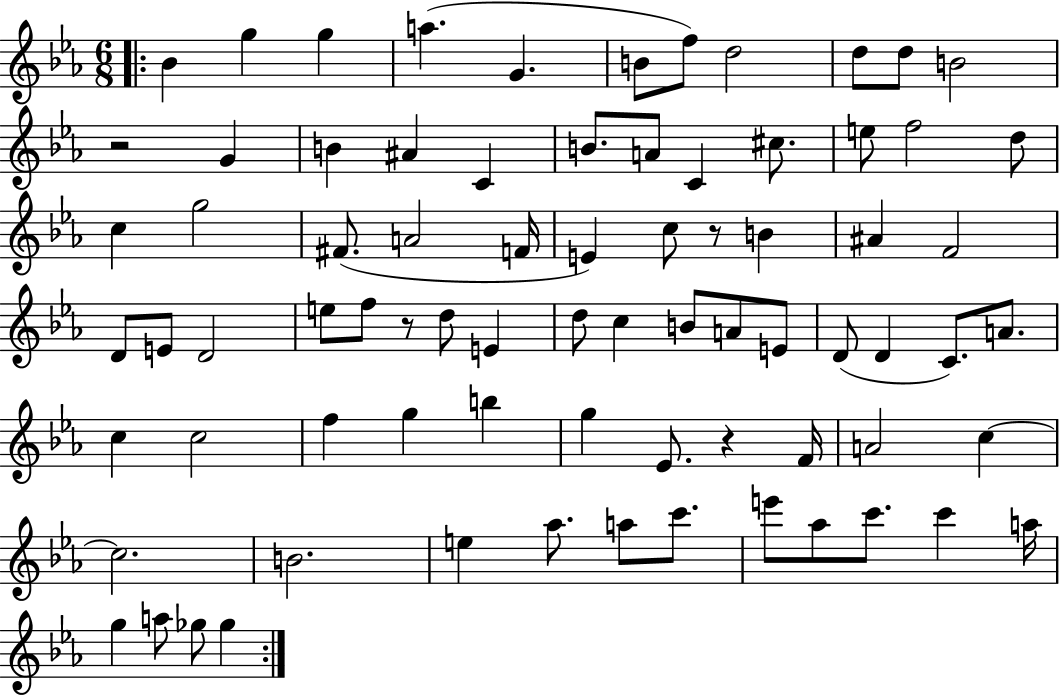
Bb4/q G5/q G5/q A5/q. G4/q. B4/e F5/e D5/h D5/e D5/e B4/h R/h G4/q B4/q A#4/q C4/q B4/e. A4/e C4/q C#5/e. E5/e F5/h D5/e C5/q G5/h F#4/e. A4/h F4/s E4/q C5/e R/e B4/q A#4/q F4/h D4/e E4/e D4/h E5/e F5/e R/e D5/e E4/q D5/e C5/q B4/e A4/e E4/e D4/e D4/q C4/e. A4/e. C5/q C5/h F5/q G5/q B5/q G5/q Eb4/e. R/q F4/s A4/h C5/q C5/h. B4/h. E5/q Ab5/e. A5/e C6/e. E6/e Ab5/e C6/e. C6/q A5/s G5/q A5/e Gb5/e Gb5/q